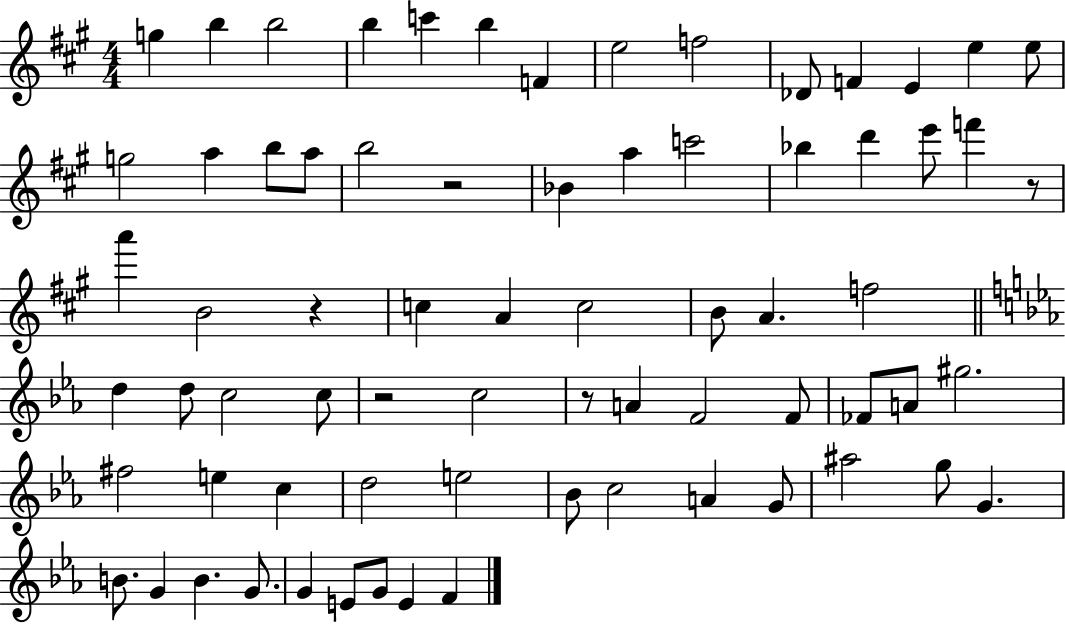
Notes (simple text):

G5/q B5/q B5/h B5/q C6/q B5/q F4/q E5/h F5/h Db4/e F4/q E4/q E5/q E5/e G5/h A5/q B5/e A5/e B5/h R/h Bb4/q A5/q C6/h Bb5/q D6/q E6/e F6/q R/e A6/q B4/h R/q C5/q A4/q C5/h B4/e A4/q. F5/h D5/q D5/e C5/h C5/e R/h C5/h R/e A4/q F4/h F4/e Fb4/e A4/e G#5/h. F#5/h E5/q C5/q D5/h E5/h Bb4/e C5/h A4/q G4/e A#5/h G5/e G4/q. B4/e. G4/q B4/q. G4/e. G4/q E4/e G4/e E4/q F4/q